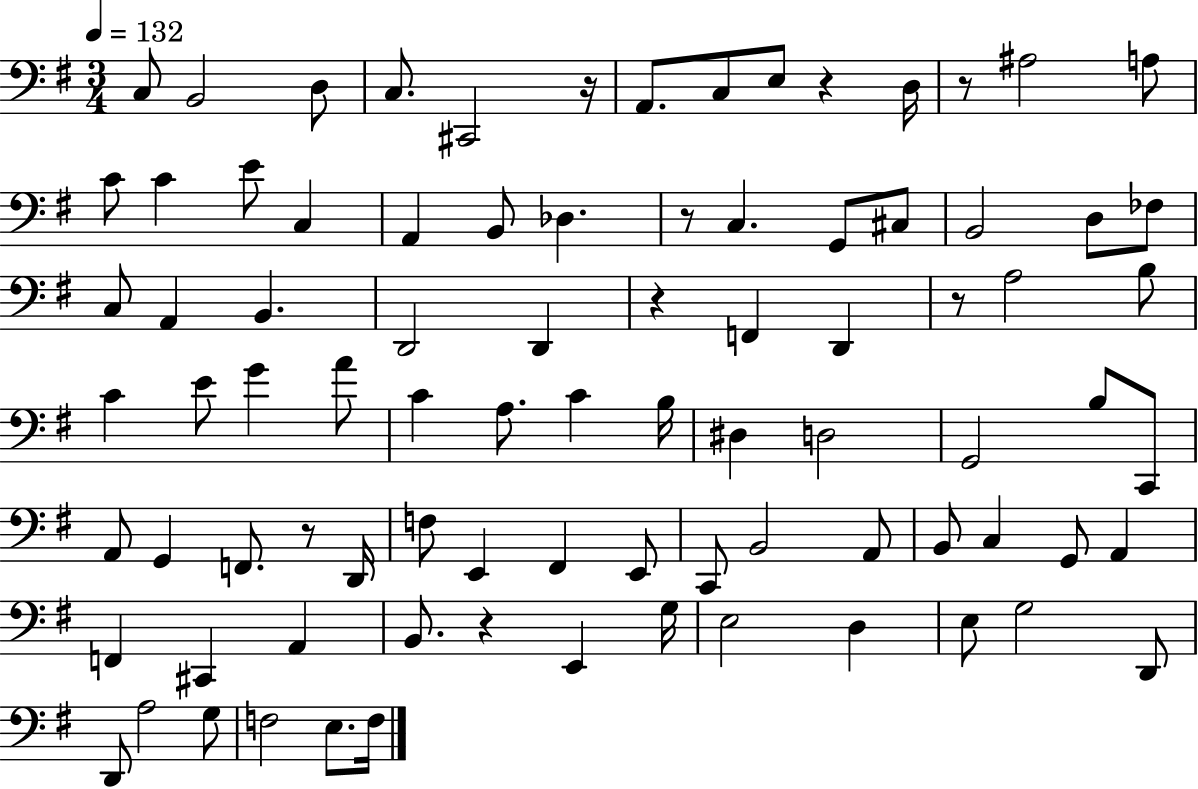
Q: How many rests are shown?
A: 8